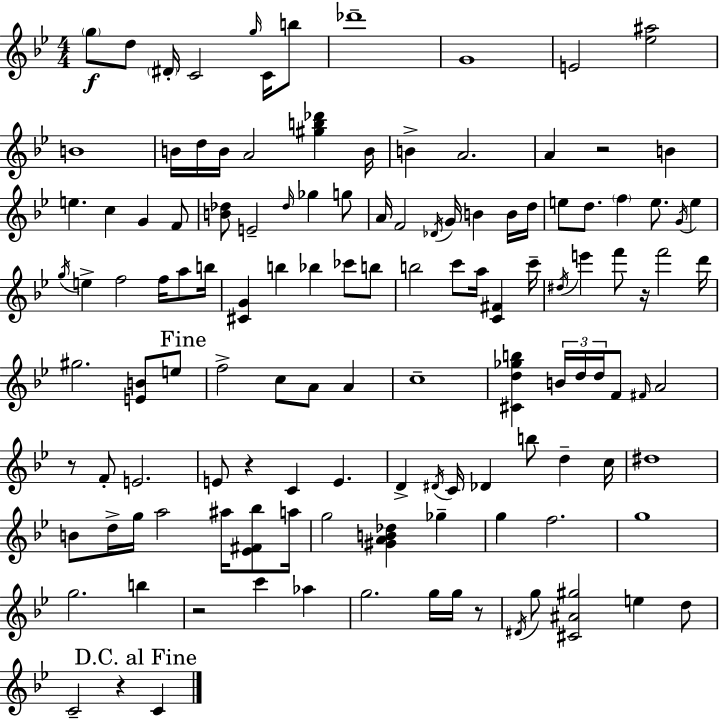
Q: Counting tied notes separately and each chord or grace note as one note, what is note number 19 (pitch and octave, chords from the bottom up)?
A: B4